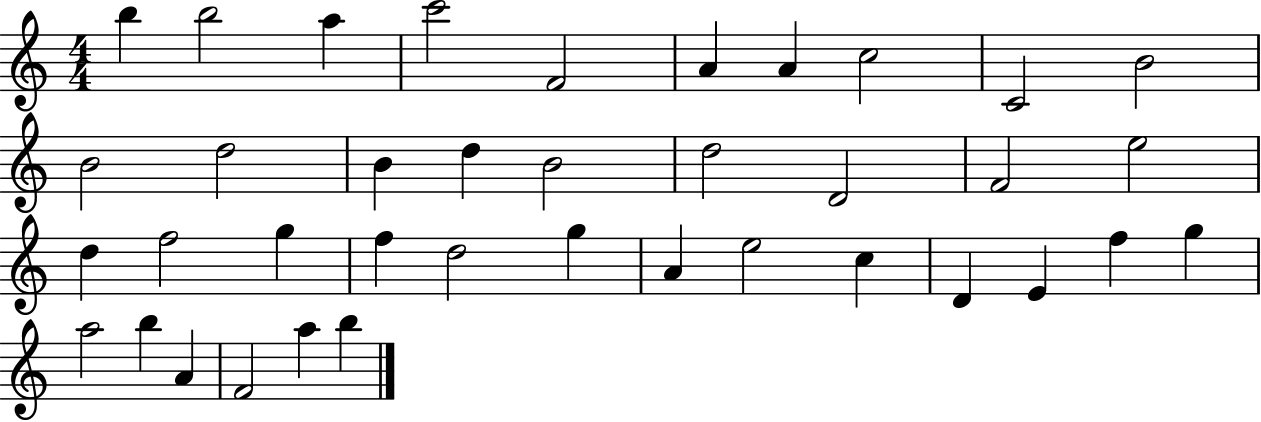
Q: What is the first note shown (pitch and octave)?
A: B5